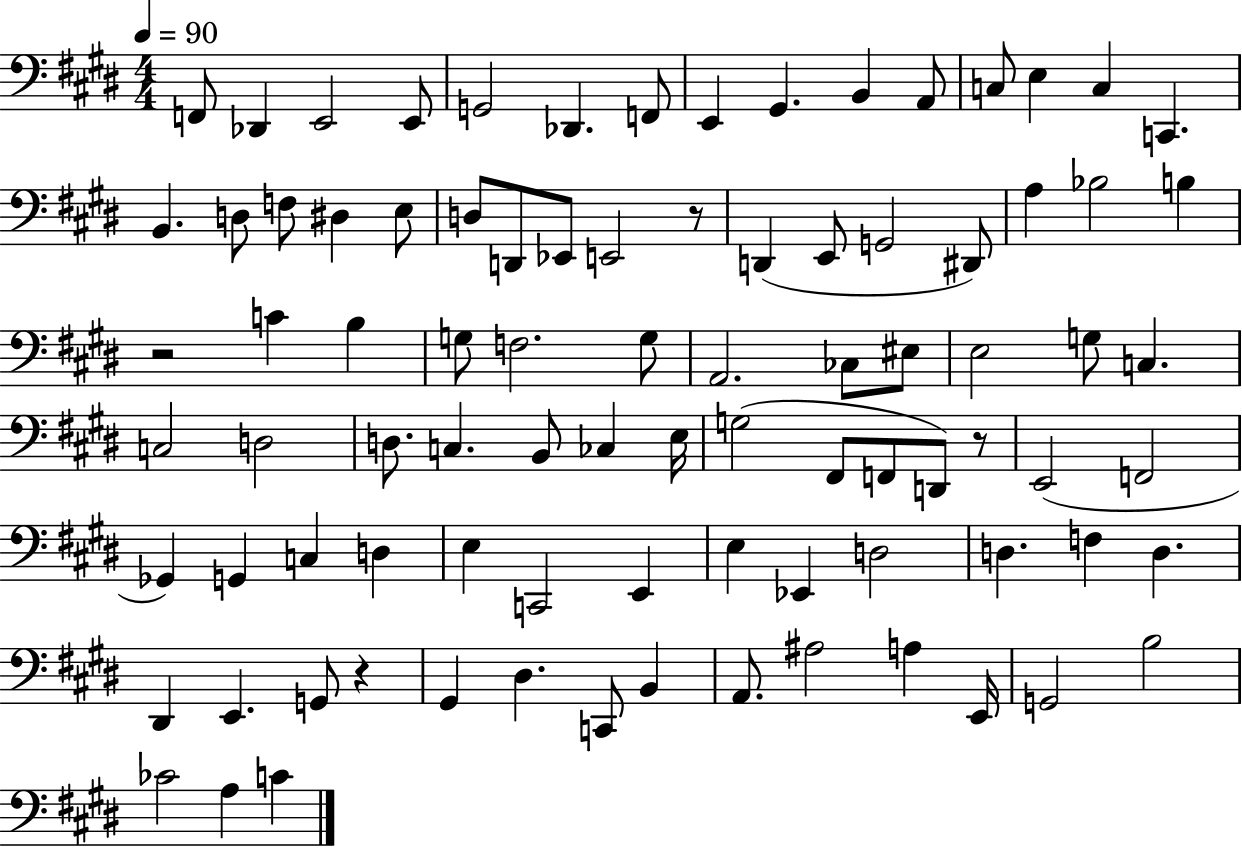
F2/e Db2/q E2/h E2/e G2/h Db2/q. F2/e E2/q G#2/q. B2/q A2/e C3/e E3/q C3/q C2/q. B2/q. D3/e F3/e D#3/q E3/e D3/e D2/e Eb2/e E2/h R/e D2/q E2/e G2/h D#2/e A3/q Bb3/h B3/q R/h C4/q B3/q G3/e F3/h. G3/e A2/h. Cb3/e E#3/e E3/h G3/e C3/q. C3/h D3/h D3/e. C3/q. B2/e Cb3/q E3/s G3/h F#2/e F2/e D2/e R/e E2/h F2/h Gb2/q G2/q C3/q D3/q E3/q C2/h E2/q E3/q Eb2/q D3/h D3/q. F3/q D3/q. D#2/q E2/q. G2/e R/q G#2/q D#3/q. C2/e B2/q A2/e. A#3/h A3/q E2/s G2/h B3/h Cb4/h A3/q C4/q